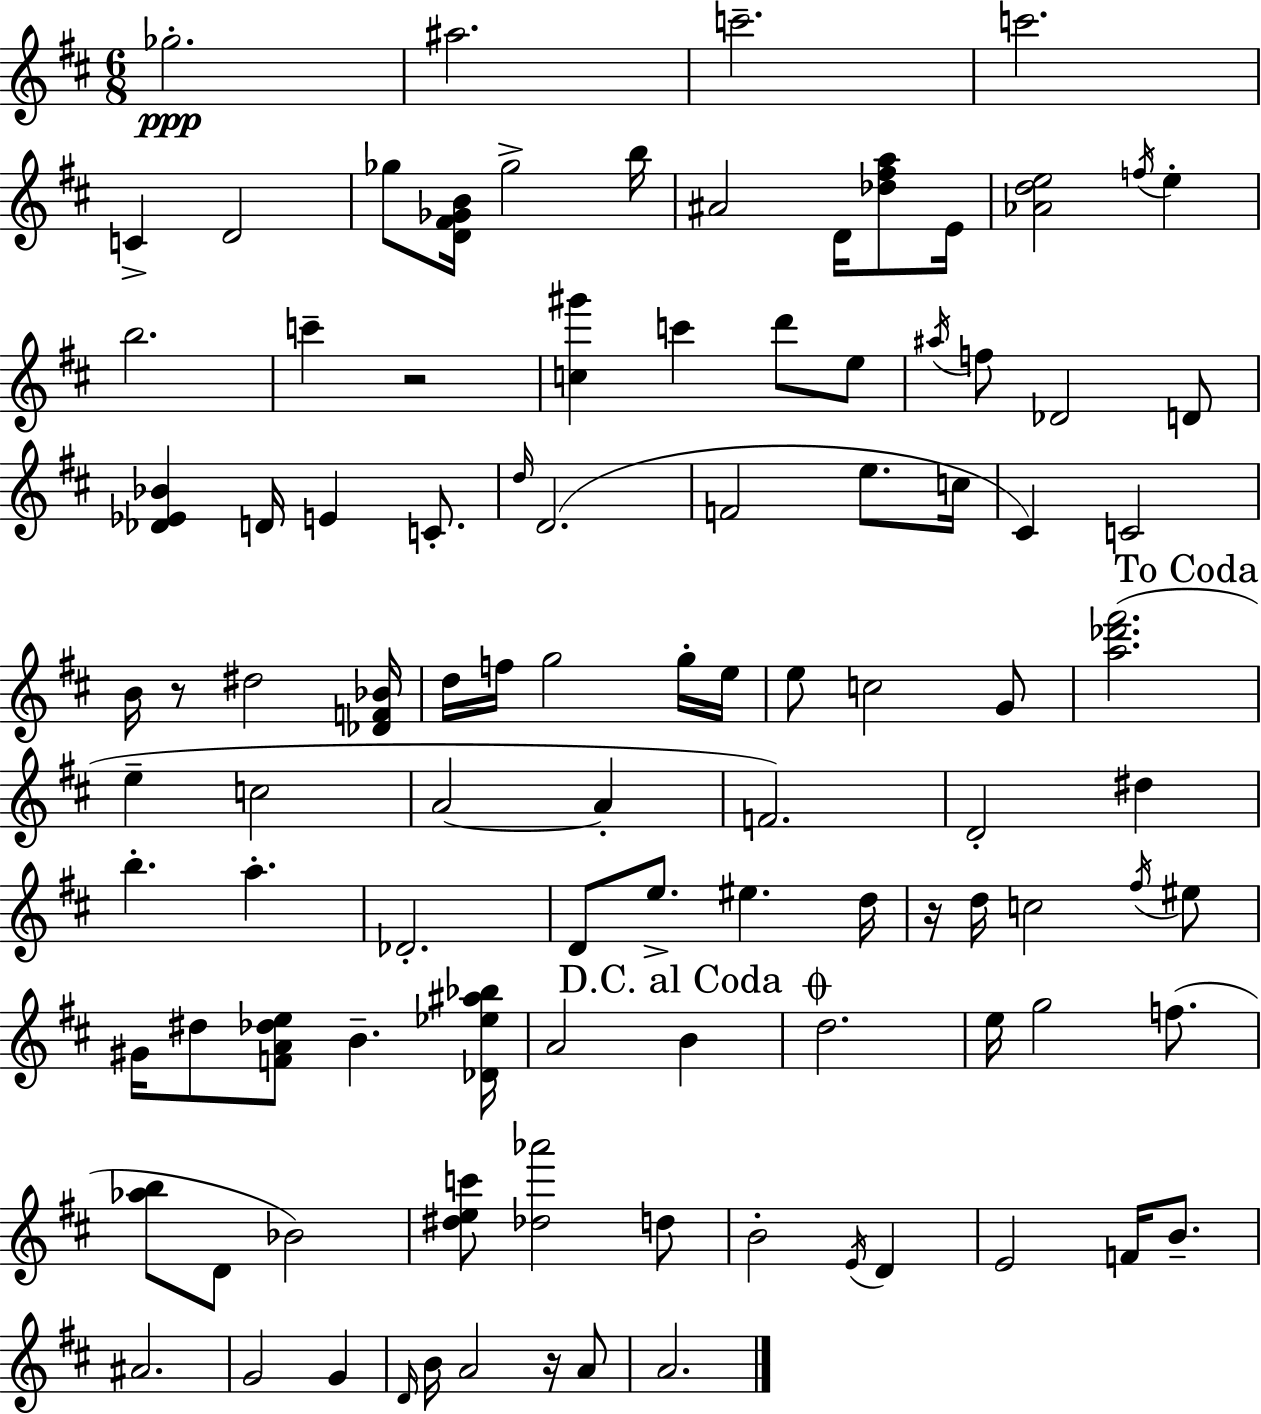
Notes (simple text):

Gb5/h. A#5/h. C6/h. C6/h. C4/q D4/h Gb5/e [D4,F#4,Gb4,B4]/s Gb5/h B5/s A#4/h D4/s [Db5,F#5,A5]/e E4/s [Ab4,D5,E5]/h {F5/s} E5/q B5/h. C6/q R/h [C5,G#6]/q C6/q D6/e E5/e {A#5/s} F5/e Db4/h D4/e [Db4,Eb4,Bb4]/q D4/s E4/q C4/e. {D5/s} D4/h. F4/h E5/e. C5/s C#4/q C4/h B4/s R/e D#5/h [Db4,F4,Bb4]/s D5/s F5/s G5/h G5/s E5/s E5/e C5/h G4/e [A5,Db6,F#6]/h. E5/q C5/h A4/h A4/q F4/h. D4/h D#5/q B5/q. A5/q. Db4/h. D4/e E5/e. E#5/q. D5/s R/s D5/s C5/h {F#5/s} E#5/e G#4/s D#5/e [F4,A4,Db5,E5]/e B4/q. [Db4,Eb5,A#5,Bb5]/s A4/h B4/q D5/h. E5/s G5/h F5/e. [Ab5,B5]/e D4/e Bb4/h [D#5,E5,C6]/e [Db5,Ab6]/h D5/e B4/h {E4/s} D4/q E4/h F4/s B4/e. A#4/h. G4/h G4/q {D4/s} B4/s A4/h R/s A4/e A4/h.